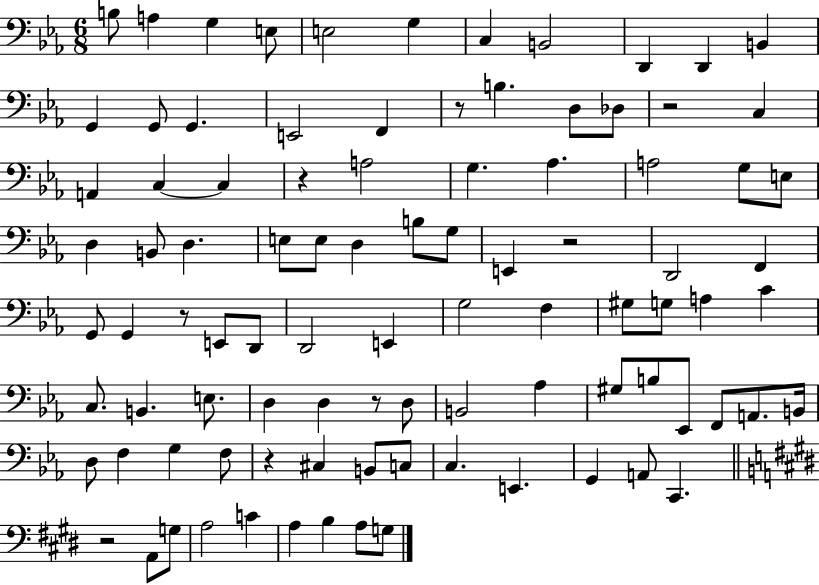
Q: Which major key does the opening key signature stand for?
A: Eb major